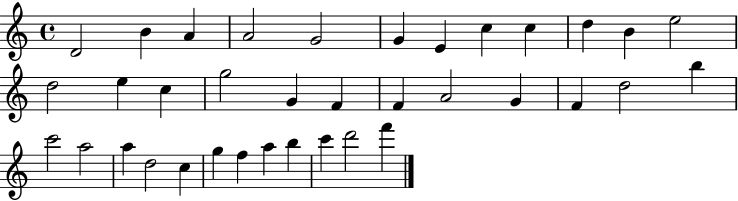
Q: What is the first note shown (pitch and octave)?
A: D4